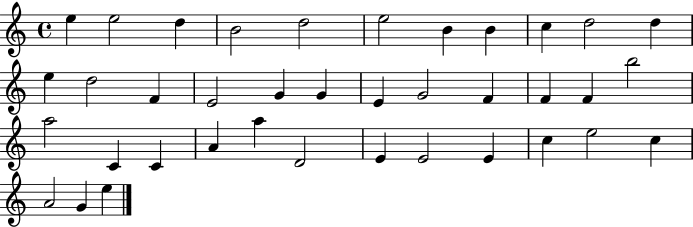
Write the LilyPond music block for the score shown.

{
  \clef treble
  \time 4/4
  \defaultTimeSignature
  \key c \major
  e''4 e''2 d''4 | b'2 d''2 | e''2 b'4 b'4 | c''4 d''2 d''4 | \break e''4 d''2 f'4 | e'2 g'4 g'4 | e'4 g'2 f'4 | f'4 f'4 b''2 | \break a''2 c'4 c'4 | a'4 a''4 d'2 | e'4 e'2 e'4 | c''4 e''2 c''4 | \break a'2 g'4 e''4 | \bar "|."
}